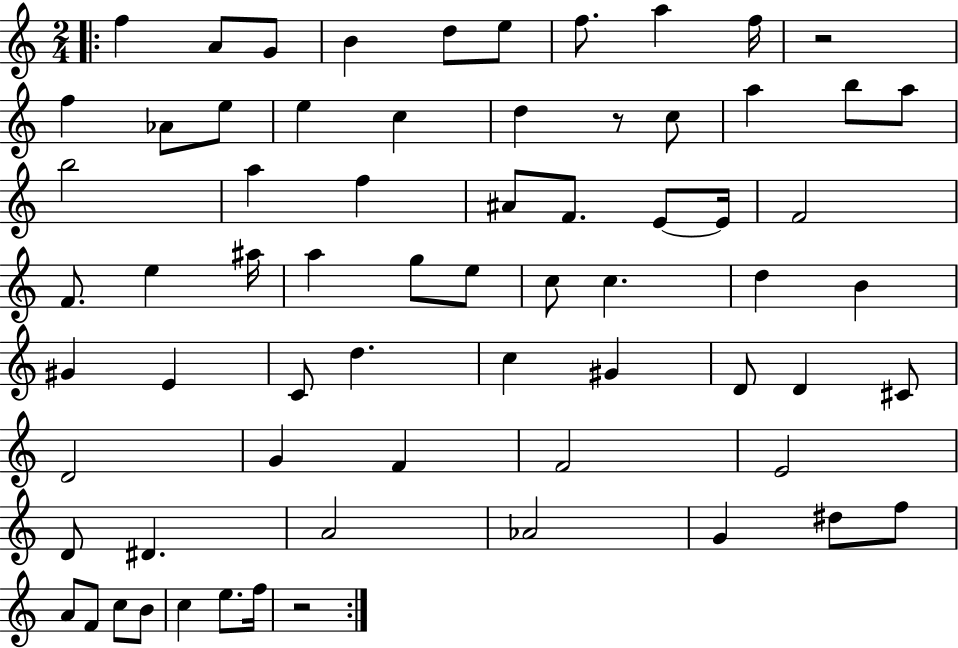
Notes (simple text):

F5/q A4/e G4/e B4/q D5/e E5/e F5/e. A5/q F5/s R/h F5/q Ab4/e E5/e E5/q C5/q D5/q R/e C5/e A5/q B5/e A5/e B5/h A5/q F5/q A#4/e F4/e. E4/e E4/s F4/h F4/e. E5/q A#5/s A5/q G5/e E5/e C5/e C5/q. D5/q B4/q G#4/q E4/q C4/e D5/q. C5/q G#4/q D4/e D4/q C#4/e D4/h G4/q F4/q F4/h E4/h D4/e D#4/q. A4/h Ab4/h G4/q D#5/e F5/e A4/e F4/e C5/e B4/e C5/q E5/e. F5/s R/h